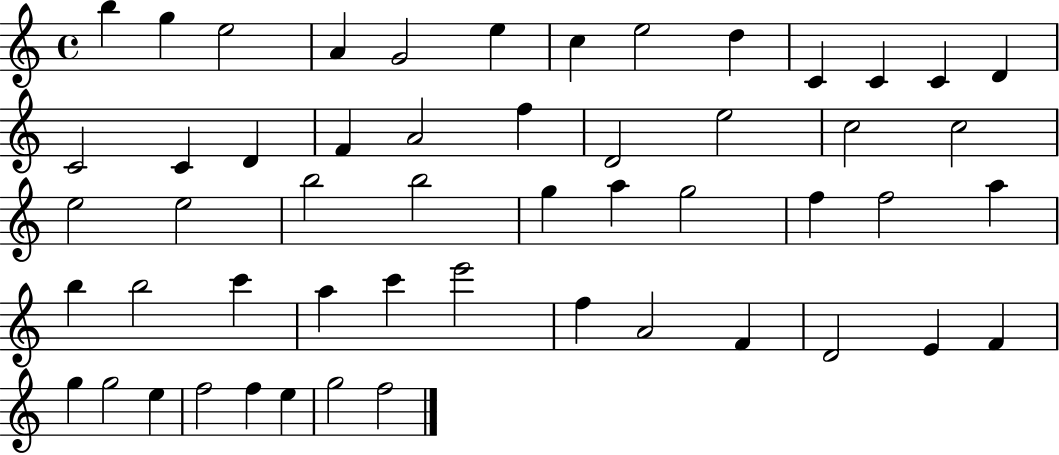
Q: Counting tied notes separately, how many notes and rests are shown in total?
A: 53